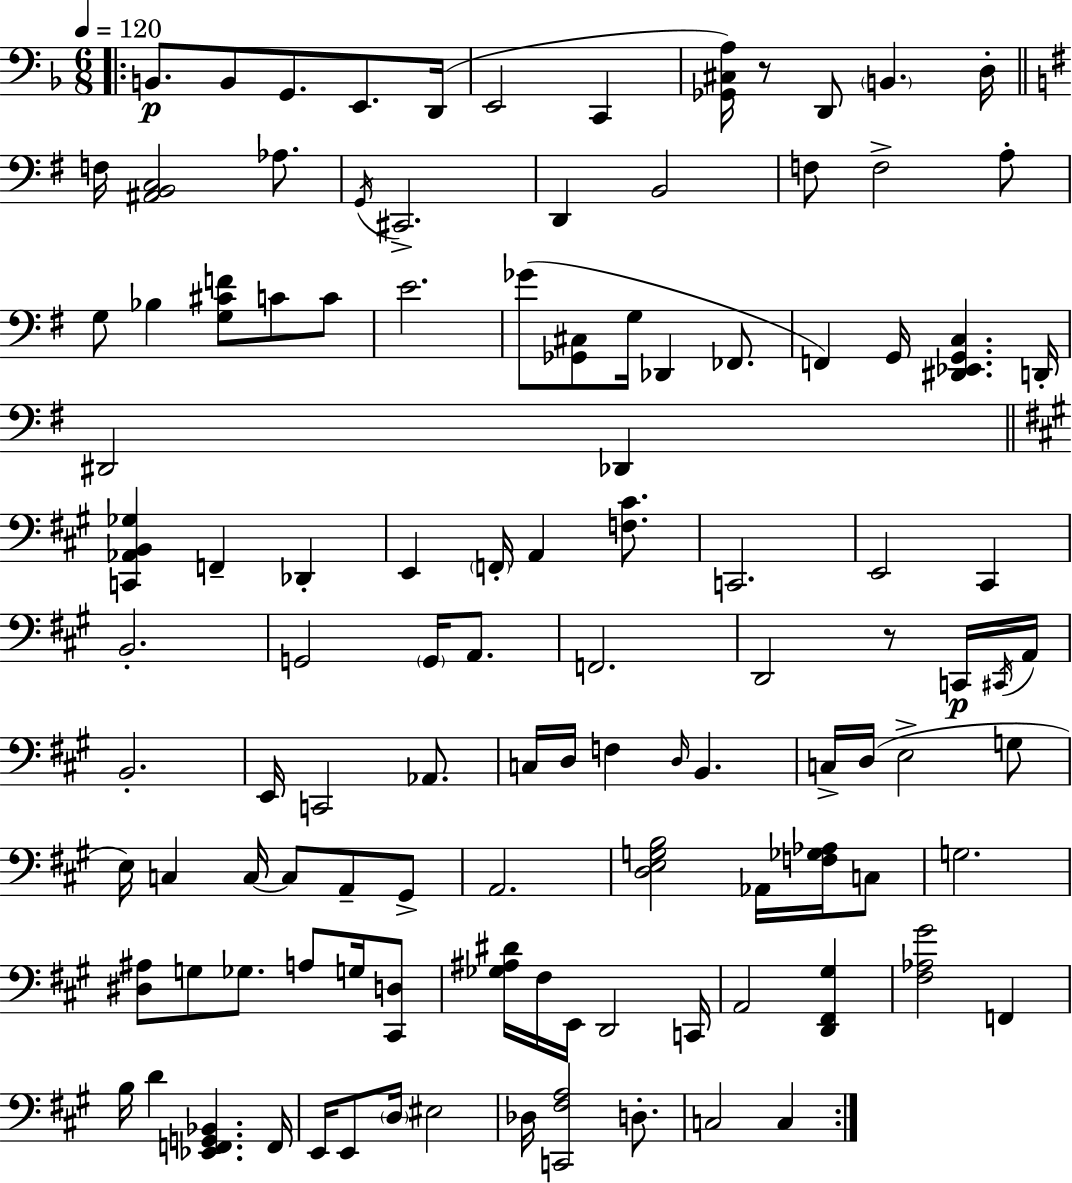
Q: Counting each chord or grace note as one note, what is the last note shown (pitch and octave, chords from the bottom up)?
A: C3